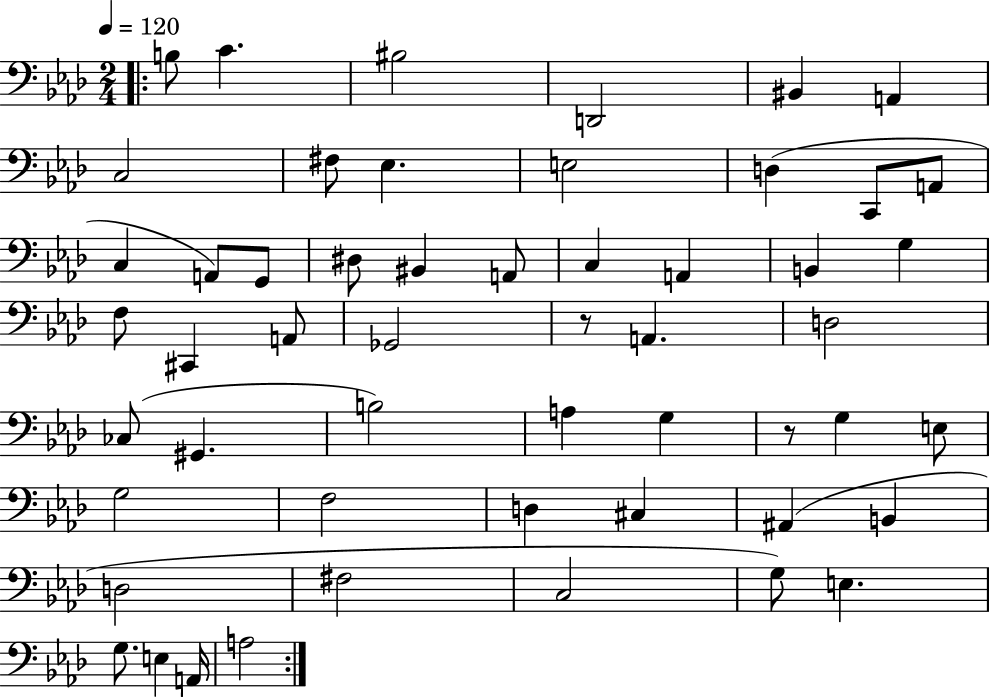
X:1
T:
M:2/4
L:1/8
Q:1/4=120
K:Ab clef=bass
|: =B, C3 | ^B,4 | =D,,4 | ^B,,2 =A,,2 |
C,4 | ^F, E,3 | =E,4 | (=D,2 C,, =A,, |
C,2 =A,,) G,, | ^D, ^B,,2 =A,, | C,2 =A,,2 | =B,,2 G,2 |
F, ^C,,2 =A,, | _G,,4 | z =A,,3 | =D,4 |
(_C, ^G,,3 | =B,4) | =A,2 G,2 | z G,2 =E, |
G,4 | F,4 | =D,2 ^C,2 | (^A,,2 =B,,2 |
=D,4 | ^F,4 | C,4 | G,) =E,3 |
G,3/2 =E,2 =A,,/2 | =A,4 :|